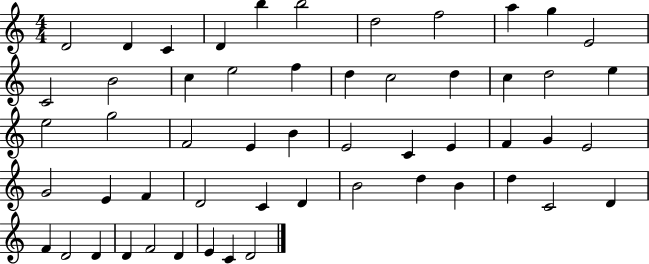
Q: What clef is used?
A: treble